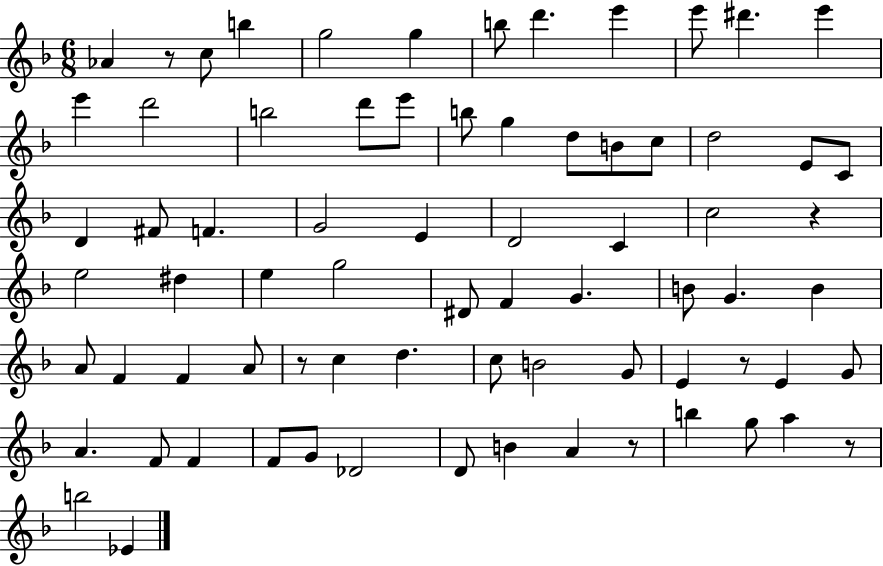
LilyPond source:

{
  \clef treble
  \numericTimeSignature
  \time 6/8
  \key f \major
  aes'4 r8 c''8 b''4 | g''2 g''4 | b''8 d'''4. e'''4 | e'''8 dis'''4. e'''4 | \break e'''4 d'''2 | b''2 d'''8 e'''8 | b''8 g''4 d''8 b'8 c''8 | d''2 e'8 c'8 | \break d'4 fis'8 f'4. | g'2 e'4 | d'2 c'4 | c''2 r4 | \break e''2 dis''4 | e''4 g''2 | dis'8 f'4 g'4. | b'8 g'4. b'4 | \break a'8 f'4 f'4 a'8 | r8 c''4 d''4. | c''8 b'2 g'8 | e'4 r8 e'4 g'8 | \break a'4. f'8 f'4 | f'8 g'8 des'2 | d'8 b'4 a'4 r8 | b''4 g''8 a''4 r8 | \break b''2 ees'4 | \bar "|."
}